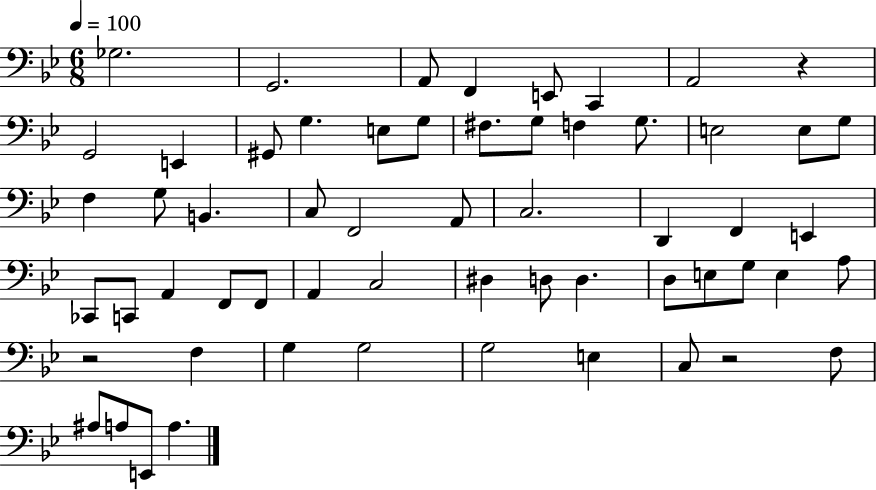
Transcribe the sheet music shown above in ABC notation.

X:1
T:
M:6/8
L:1/8
Q:1/4=100
K:Bb clef=bass
_G,6 | G,,6 | A,, F,,2 =E,, C,,2 | A,,4 z2 |
G,,4 =E,,2 | ^G,, =G,3 =E, =G, | ^F,3/2 G, =F,2 G,3/2 | =E,4 =E, G, |
F,2 G, =B,,3 | C, F,,4 A,, | C,6 | D,,2 F,,2 =E,,2 |
_C,, =C,, A,,2 F,, F,, | A,,2 C,4 | ^D,2 =D, =D,3 | D, =E, G, =E,2 A, |
z4 F,2 | G,2 G,4 | G,4 =E,2 | C, z4 F, |
^A, =A, =E,, =A,3 |]